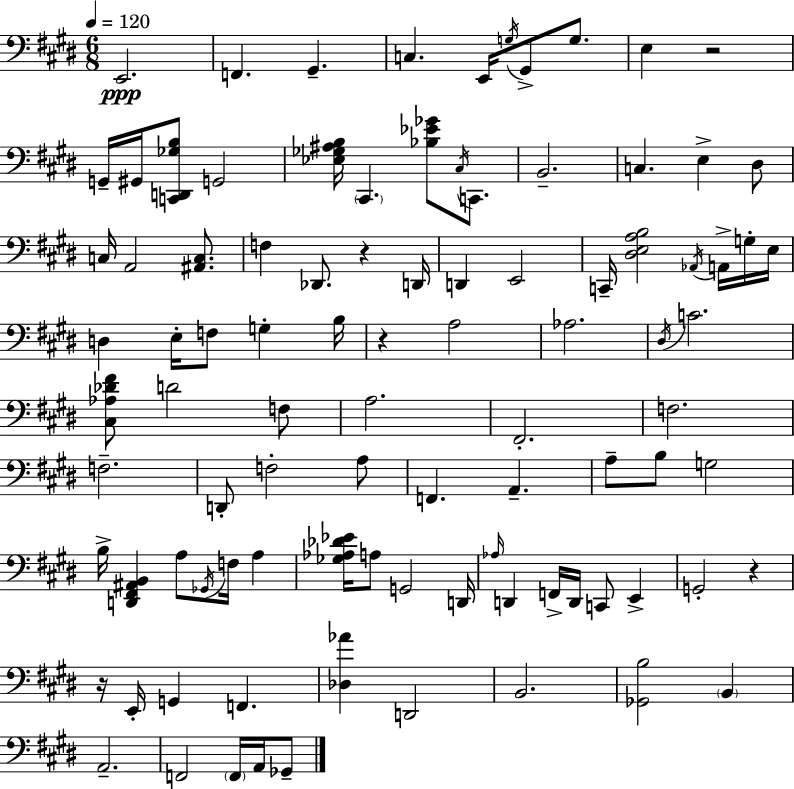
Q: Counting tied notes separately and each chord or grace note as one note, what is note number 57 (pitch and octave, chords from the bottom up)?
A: A2